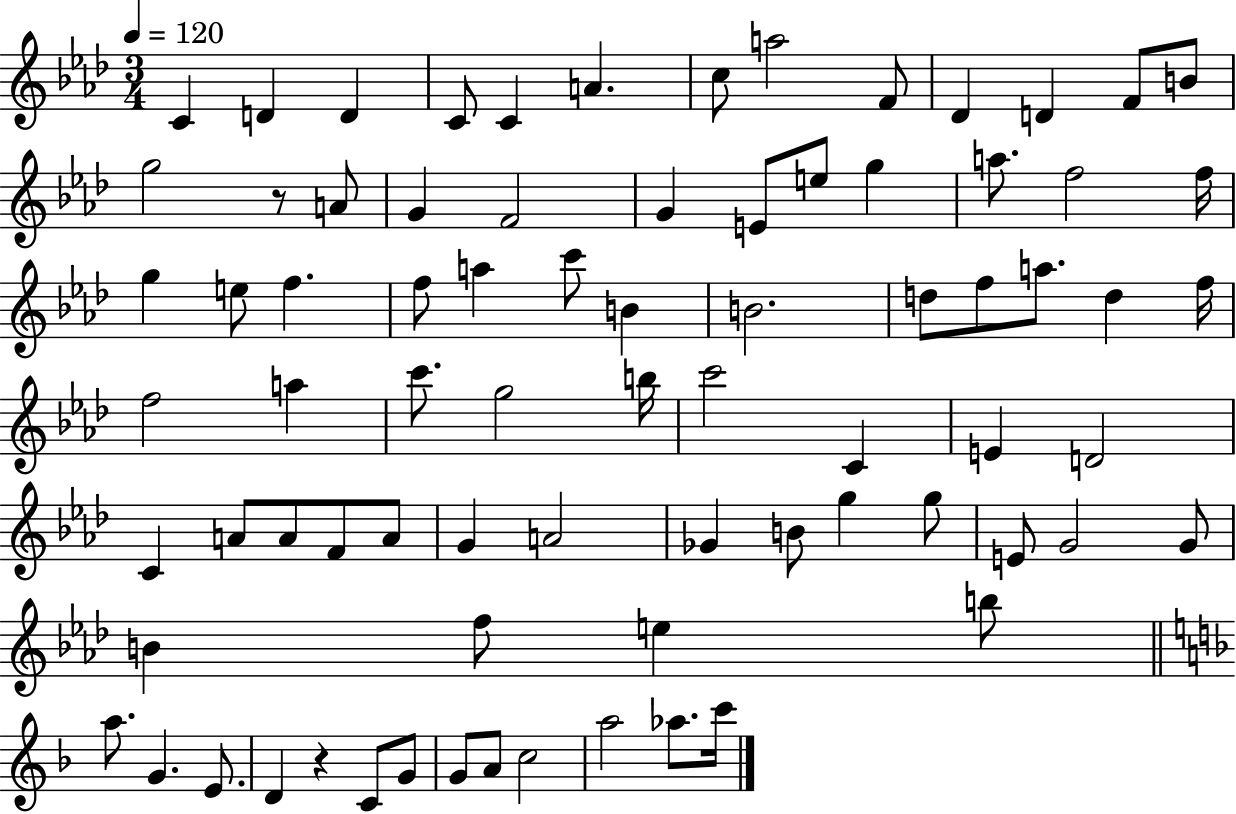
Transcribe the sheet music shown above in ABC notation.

X:1
T:
M:3/4
L:1/8
Q:1/4=120
K:Ab
C2 =D2 =D2 | C C2 =A3 | c =a4 F | D2 =D2 F =B |
g4 z =A | G2 F4 | G2 =E =e g2 | =a3/2 f4 f/2 |
g2 =e f3 | f =a2 c' =B2 | =B6 | =d f =a3/2 =d2 f/2 |
f4 =a2 | c'3/2 g4 =b/2 | c'4 C2 | =E2 =D4 |
C2 =A =A F =A | G2 =A4 | _G2 =B =g2 =g | =E G4 G |
=B2 f =e2 =b ||
K:F
a3/2 G3 E3/2 | D2 z2 C G | G A c4 | a4 _a3/2 c'/2 |]